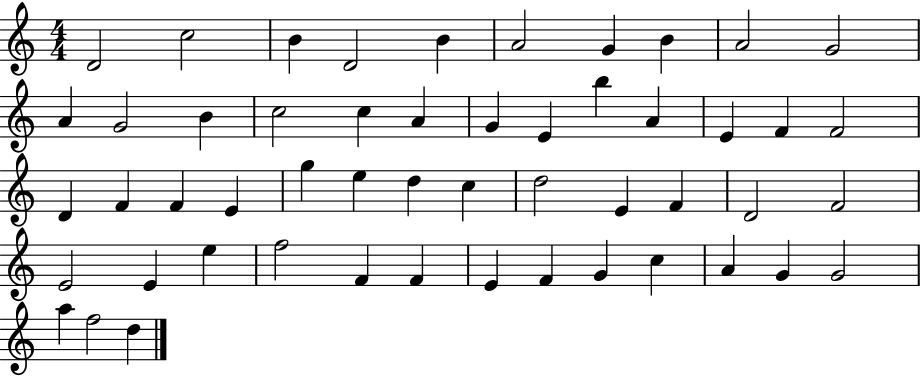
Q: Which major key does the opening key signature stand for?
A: C major